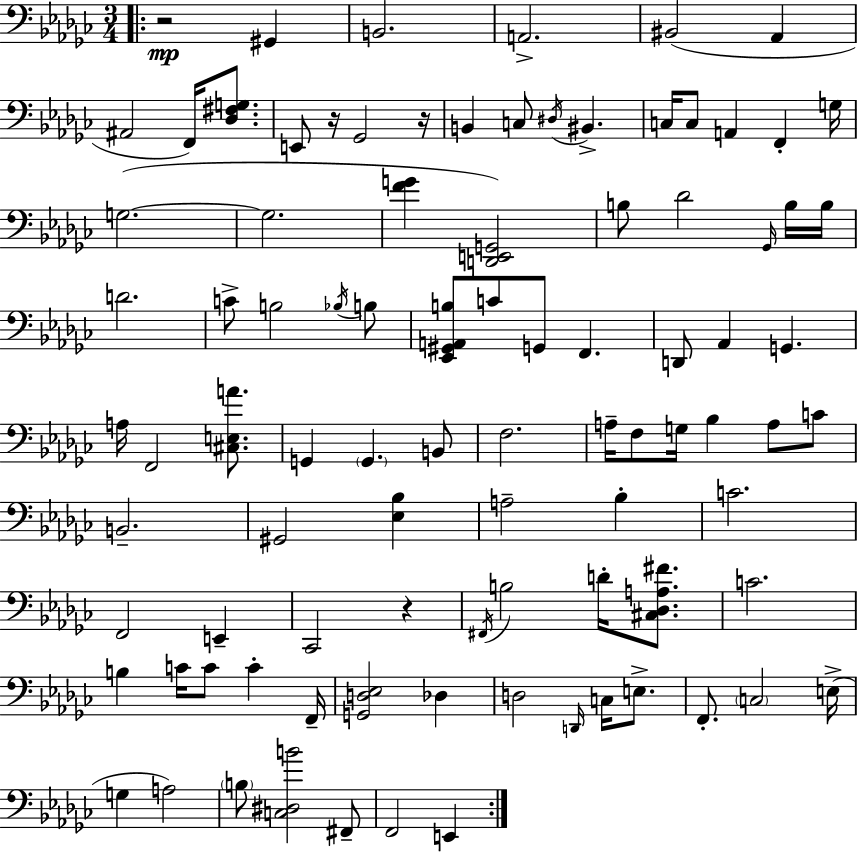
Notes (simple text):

R/h G#2/q B2/h. A2/h. B#2/h Ab2/q A#2/h F2/s [Db3,F#3,G3]/e. E2/e R/s Gb2/h R/s B2/q C3/e {D#3/s} B#2/q. C3/s C3/e A2/q F2/q G3/s G3/h. G3/h. [F4,G4]/q [D2,E2,G2]/h B3/e Db4/h {Gb2/s} B3/s B3/s D4/h. C4/e B3/h {Bb3/s} B3/e [Eb2,G#2,A2,B3]/e C4/e G2/e F2/q. D2/e Ab2/q G2/q. A3/s F2/h [C#3,E3,A4]/e. G2/q G2/q. B2/e F3/h. A3/s F3/e G3/s Bb3/q A3/e C4/e B2/h. G#2/h [Eb3,Bb3]/q A3/h Bb3/q C4/h. F2/h E2/q Cb2/h R/q {F#2/s} B3/h D4/s [C#3,Db3,A3,F#4]/e. C4/h. B3/q C4/s C4/e C4/q F2/s [G2,D3,Eb3]/h Db3/q D3/h {D2/s} C3/s E3/e. F2/e. C3/h E3/s G3/q A3/h B3/e [C3,D#3,B4]/h F#2/e F2/h E2/q